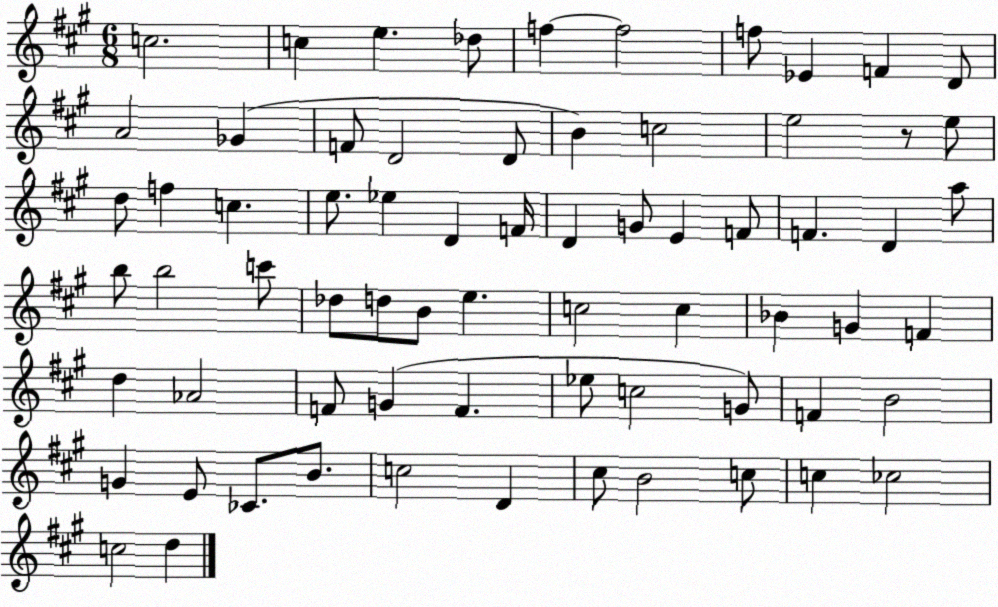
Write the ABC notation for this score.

X:1
T:
M:6/8
L:1/8
K:A
=c6 | =c2 e3 _d | =f2- =f4 | =f _E2 =F2 D |
A4 (_G2 | =F D4 D | B2) =c4 | e4 z e |
d =f2 =c3 | e3/2 _e2 D2 =F/2 | D2 =G E2 =F | =F3 D2 a |
b b4 =c' | _d =d B e3 | =c4 =c2 | _B2 =G2 =F2 |
d2 _A4 | =F (=G2 =F3 | _e =c4 =G) | =F2 B4 |
=G2 E _C3/2 B3/2 | =c4 D2 | c B4 =c | =c2 _c4 |
=c4 d2 |]